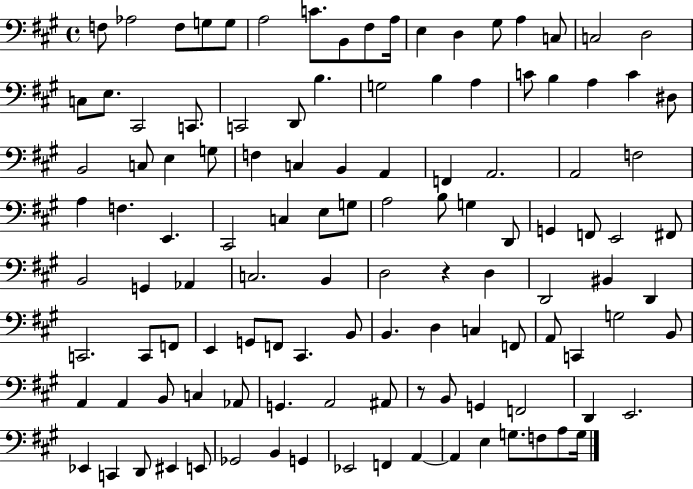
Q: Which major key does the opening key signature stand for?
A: A major